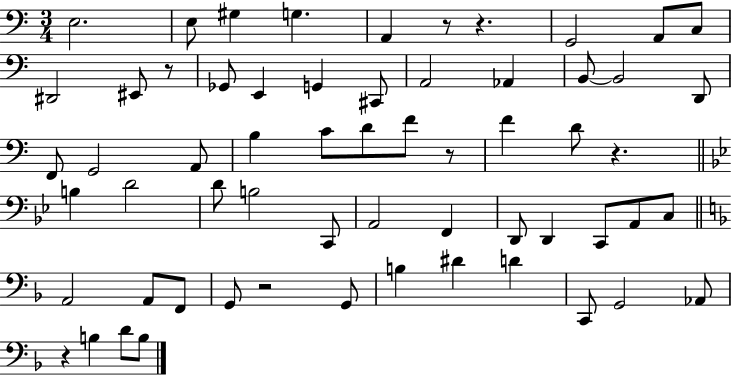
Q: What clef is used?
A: bass